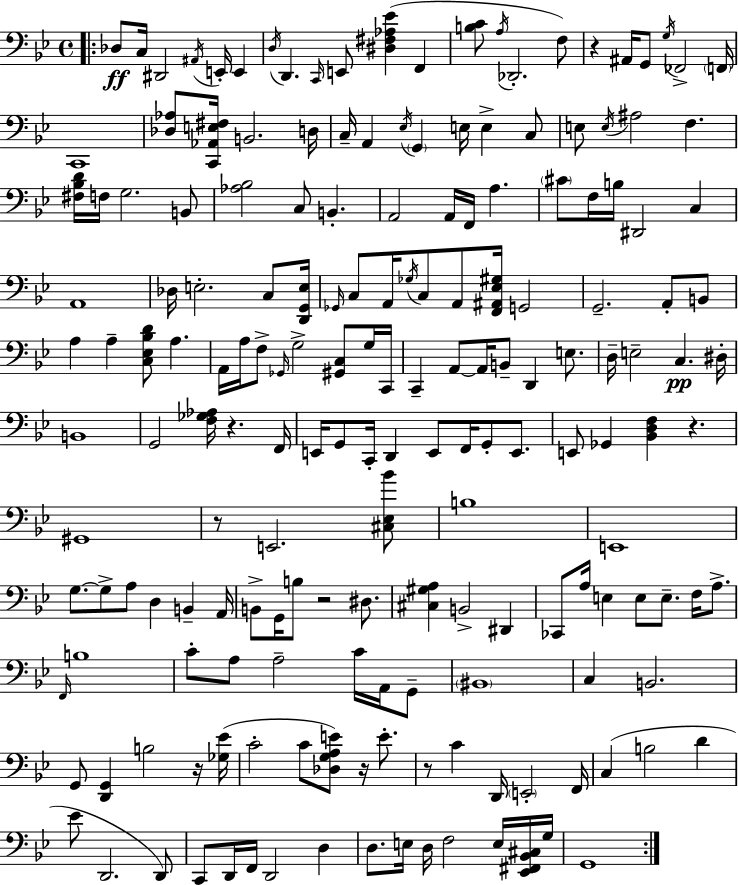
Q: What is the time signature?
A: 4/4